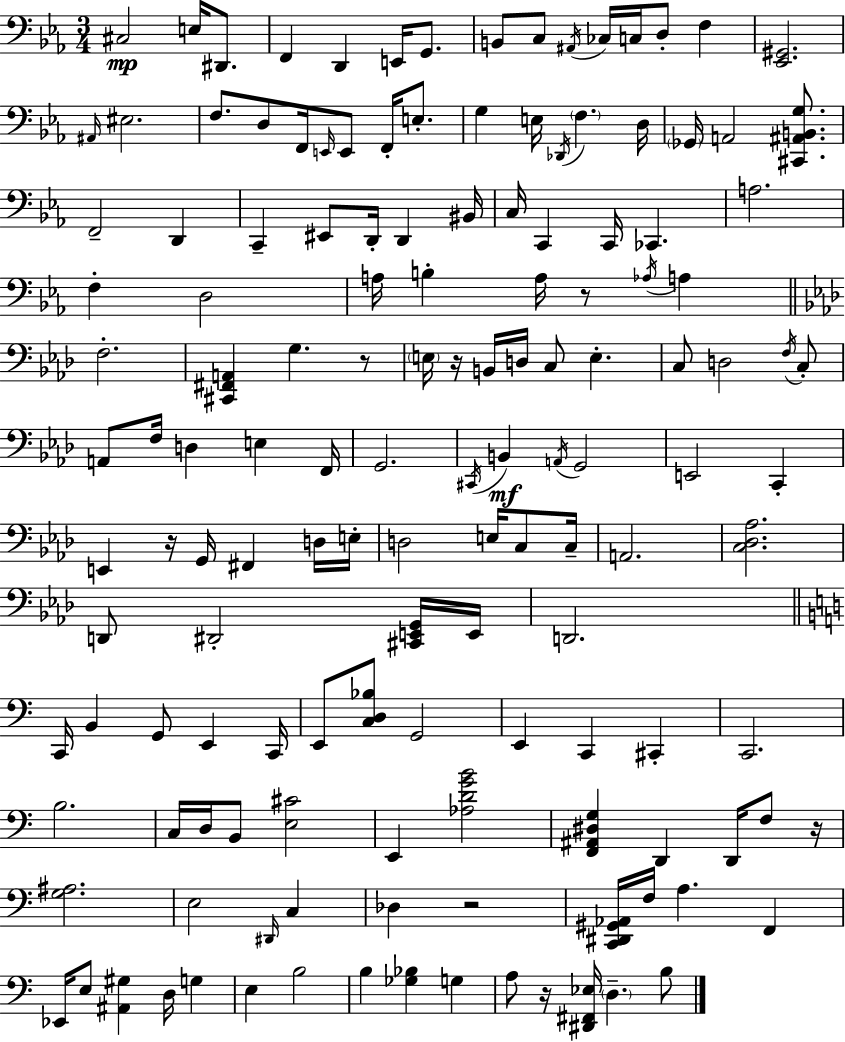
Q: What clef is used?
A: bass